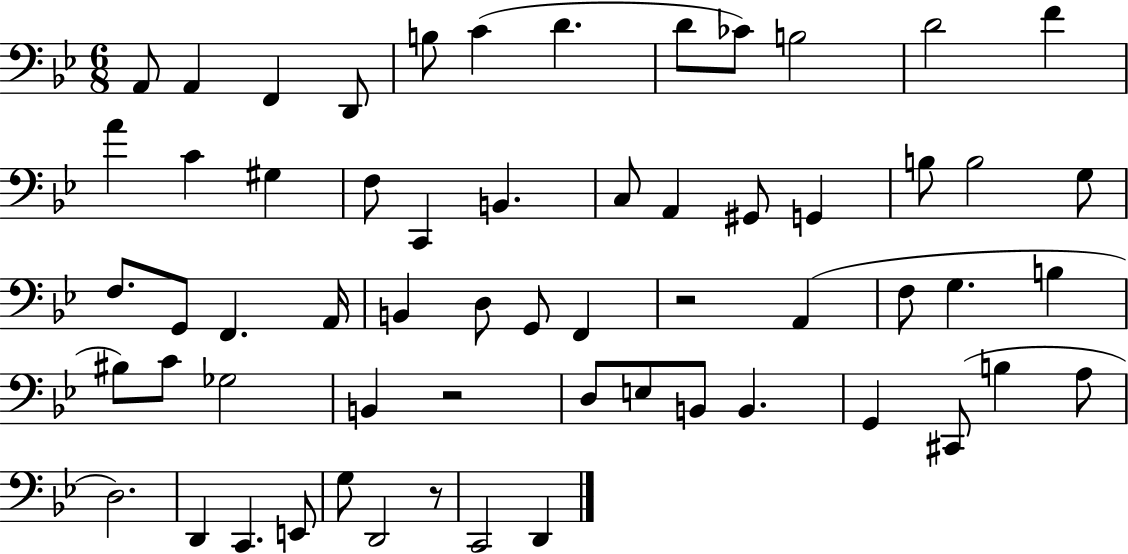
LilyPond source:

{
  \clef bass
  \numericTimeSignature
  \time 6/8
  \key bes \major
  a,8 a,4 f,4 d,8 | b8 c'4( d'4. | d'8 ces'8) b2 | d'2 f'4 | \break a'4 c'4 gis4 | f8 c,4 b,4. | c8 a,4 gis,8 g,4 | b8 b2 g8 | \break f8. g,8 f,4. a,16 | b,4 d8 g,8 f,4 | r2 a,4( | f8 g4. b4 | \break bis8) c'8 ges2 | b,4 r2 | d8 e8 b,8 b,4. | g,4 cis,8( b4 a8 | \break d2.) | d,4 c,4. e,8 | g8 d,2 r8 | c,2 d,4 | \break \bar "|."
}